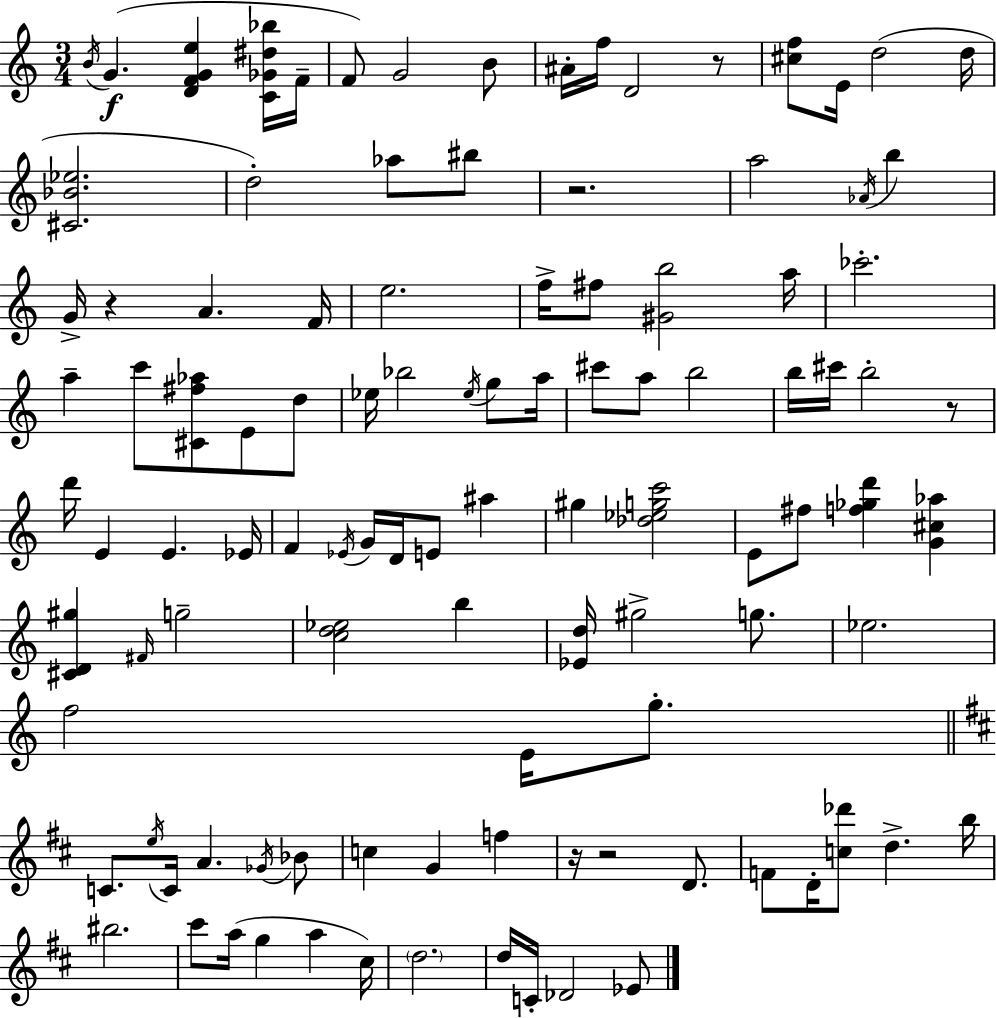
{B4/s} G4/q. [D4,F4,G4,E5]/q [C4,Gb4,D#5,Bb5]/s F4/s F4/e G4/h B4/e A#4/s F5/s D4/h R/e [C#5,F5]/e E4/s D5/h D5/s [C#4,Bb4,Eb5]/h. D5/h Ab5/e B#5/e R/h. A5/h {Ab4/s} B5/q G4/s R/q A4/q. F4/s E5/h. F5/s F#5/e [G#4,B5]/h A5/s Cb6/h. A5/q C6/e [C#4,F#5,Ab5]/e E4/e D5/e Eb5/s Bb5/h {Eb5/s} G5/e A5/s C#6/e A5/e B5/h B5/s C#6/s B5/h R/e D6/s E4/q E4/q. Eb4/s F4/q {Eb4/s} G4/s D4/s E4/e A#5/q G#5/q [Db5,Eb5,G5,C6]/h E4/e F#5/e [F5,Gb5,D6]/q [G4,C#5,Ab5]/q [C#4,D4,G#5]/q {F#4/s} G5/h [C5,D5,Eb5]/h B5/q [Eb4,D5]/s G#5/h G5/e. Eb5/h. F5/h E4/s G5/e. C4/e. {E5/s} C4/s A4/q. {Gb4/s} Bb4/e C5/q G4/q F5/q R/s R/h D4/e. F4/e D4/s [C5,Db6]/e D5/q. B5/s B#5/h. C#6/e A5/s G5/q A5/q C#5/s D5/h. D5/s C4/s Db4/h Eb4/e